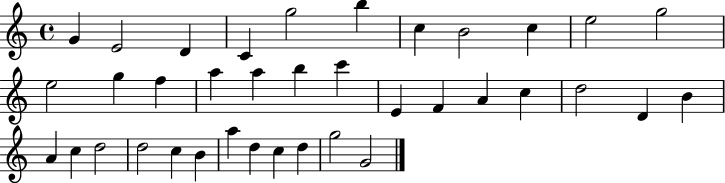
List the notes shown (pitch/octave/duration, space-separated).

G4/q E4/h D4/q C4/q G5/h B5/q C5/q B4/h C5/q E5/h G5/h E5/h G5/q F5/q A5/q A5/q B5/q C6/q E4/q F4/q A4/q C5/q D5/h D4/q B4/q A4/q C5/q D5/h D5/h C5/q B4/q A5/q D5/q C5/q D5/q G5/h G4/h